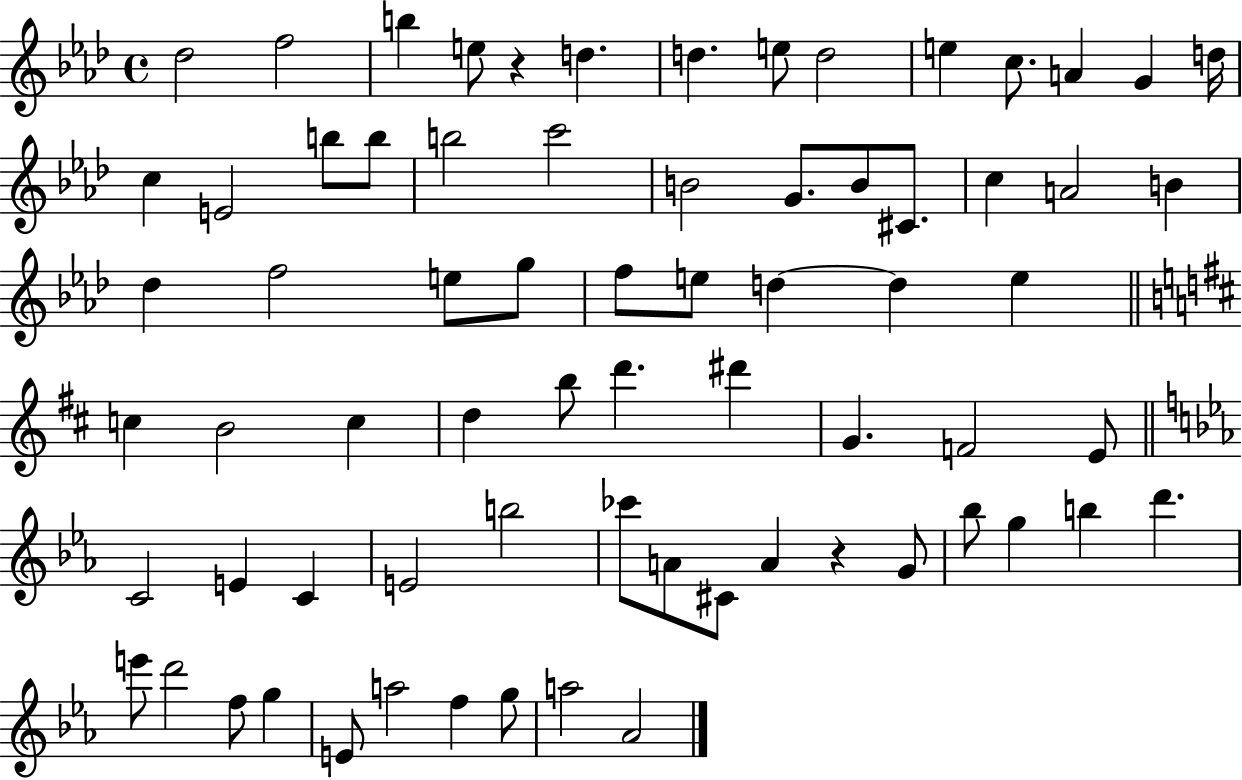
X:1
T:
M:C
L:1/8
K:Ab
d4 f4 | =b2 =e z2 =d3 | =d3 =e =d4 | =e2 c3/2 =A2 G2 =d/2 |
c2 =E4 =b =b | =b4 c'4 | =B4 G3/2 =B ^C3/2 | c2 =A4 =B2 |
d2 f4 =e g | f =e =d2- =d2 =e2 ||
K:Bm
=c2 B4 =c2 | d2 b d'3 ^d'2 | G3 =F4 E ||
K:Cm
C4 =E2 C2 | =E4 =b4 | _c' =A ^C =A2 z2 G | b g2 =b2 d'3 |
=e' d'4 f g2 | =E =a4 f2 g | =a4 _A4 |]